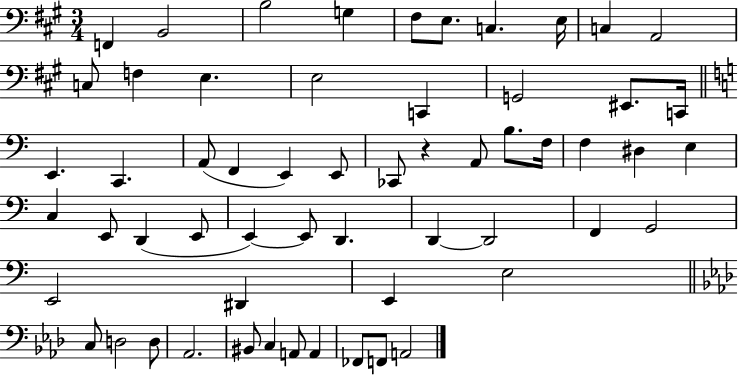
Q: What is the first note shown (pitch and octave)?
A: F2